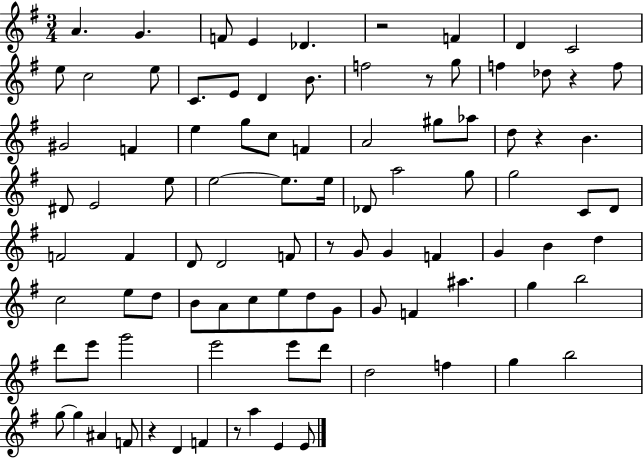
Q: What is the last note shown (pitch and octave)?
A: E4